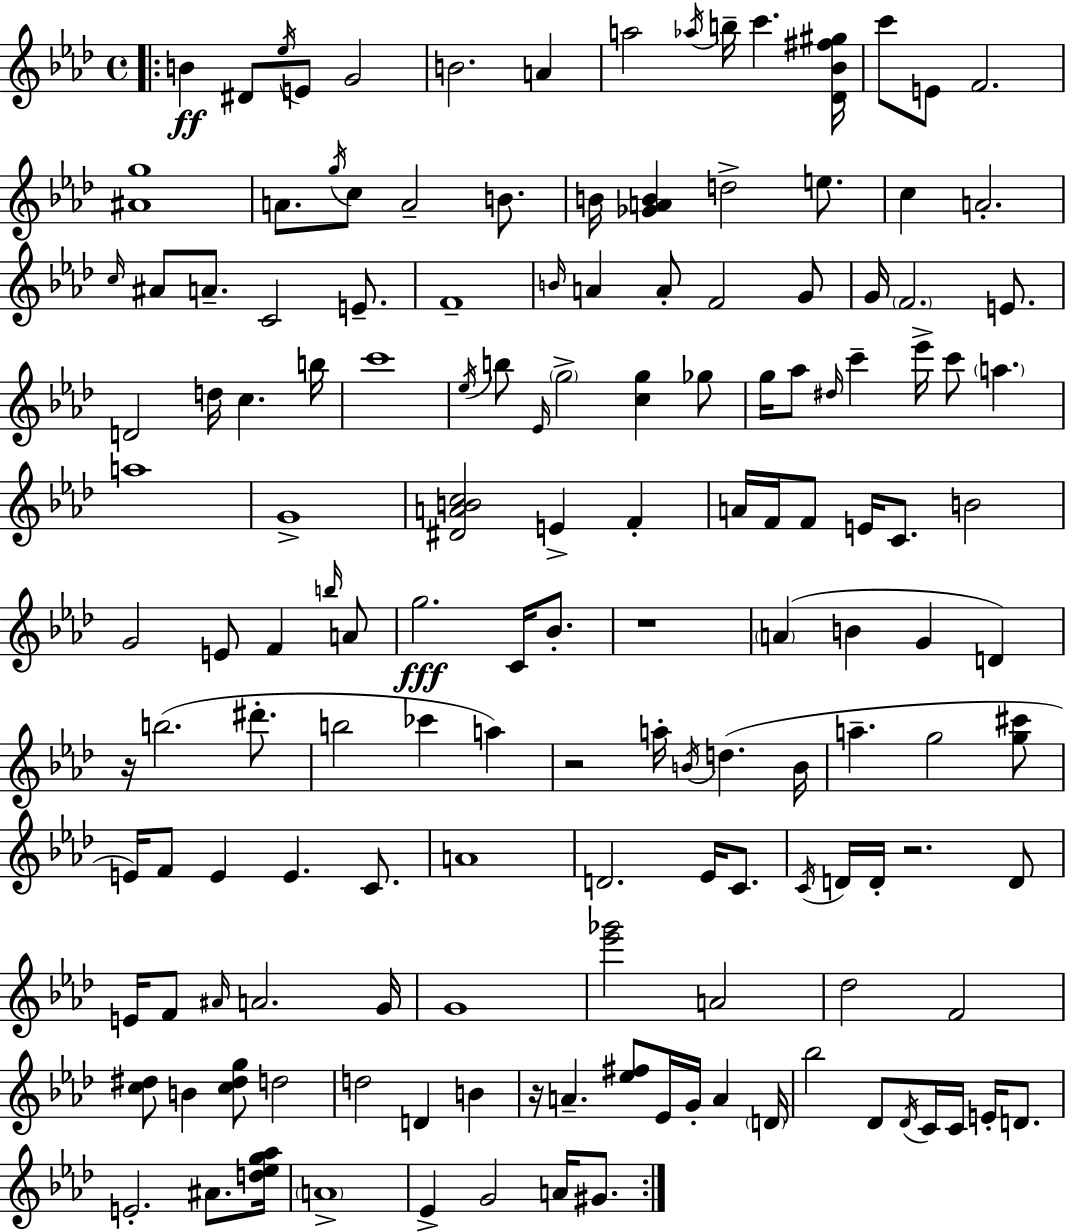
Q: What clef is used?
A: treble